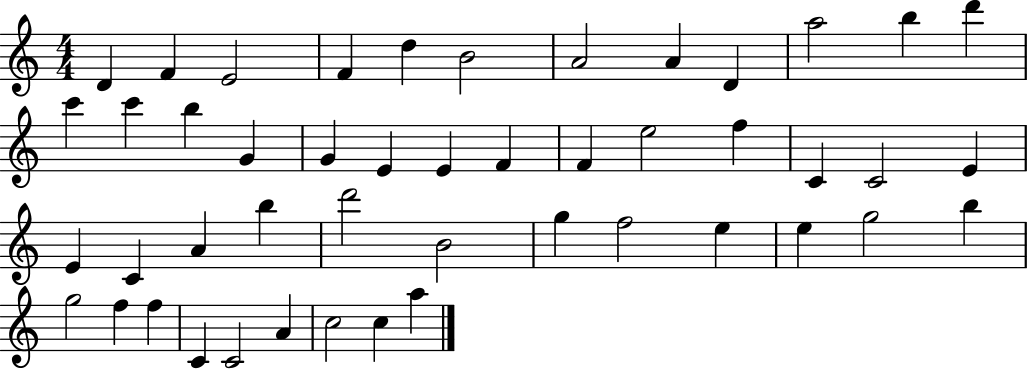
D4/q F4/q E4/h F4/q D5/q B4/h A4/h A4/q D4/q A5/h B5/q D6/q C6/q C6/q B5/q G4/q G4/q E4/q E4/q F4/q F4/q E5/h F5/q C4/q C4/h E4/q E4/q C4/q A4/q B5/q D6/h B4/h G5/q F5/h E5/q E5/q G5/h B5/q G5/h F5/q F5/q C4/q C4/h A4/q C5/h C5/q A5/q